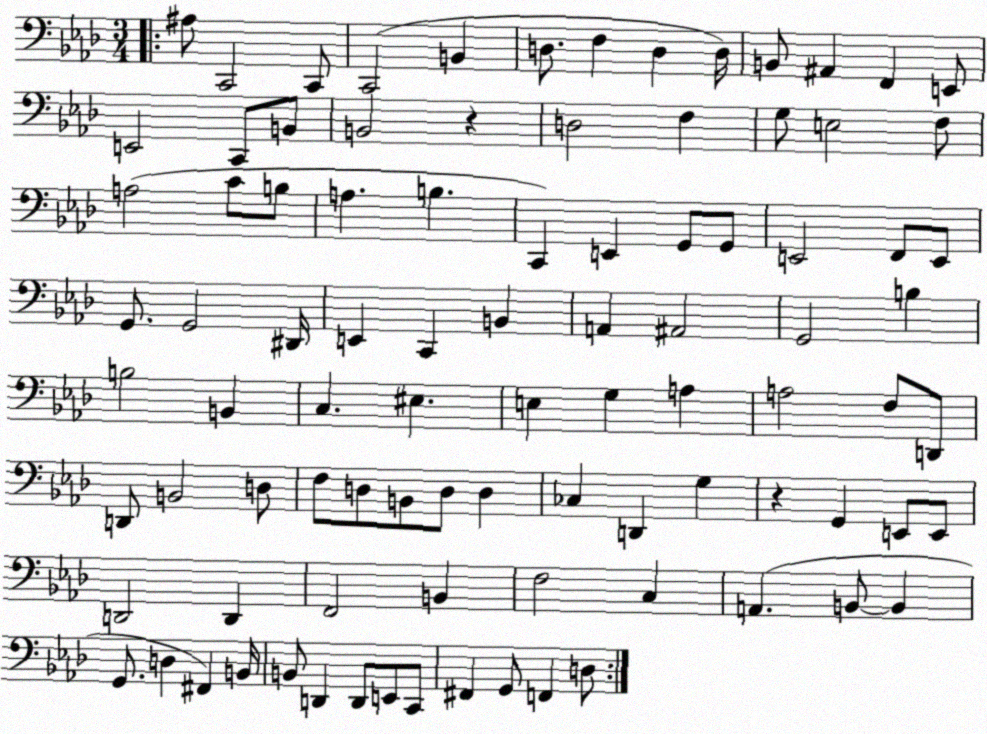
X:1
T:
M:3/4
L:1/8
K:Ab clef=bass
|: ^A, C,,4 C,, | (C,,4 =B,,2 | =D,3/2 F,2 =D,2 =D,/2) | =B,, ^A,,2 F,,2 =E,, |
=E,,4 C,, =B,, | =B,,4 z2 | =D,4 F,2 | G, =E,4 F, |
(=A,4 C =B, | =A,3 =B,3 | C,,2) =E,,2 G,, G,, | =E,,4 F,, =E,, |
G,,3/2 G,,4 ^D,,/2 | =E,,2 C,,2 =B,,2 | =A,,2 ^A,,4 | G,,4 =B,2 |
=B,4 =B,,2 | C,3 ^E,3 | =E,2 G,2 =A,2 | =A,4 F, =D,, |
=D,, =B,,4 =D, | F, =D, =B,, =D, =D,2 | _C,2 =D,,2 G,2 | z2 G,,2 =E,, =E,, |
=D,,4 =D,,2 | F,,4 =B,,2 | F,4 C,2 | (=A,,3 =B,,- =B,,2 |
G,,3/2 =D,2 ^F,,2) =B,,/2 | =B,, =D,,2 =D,, =E,, C,, | ^F,,2 G,, =F,,2 =D, :|